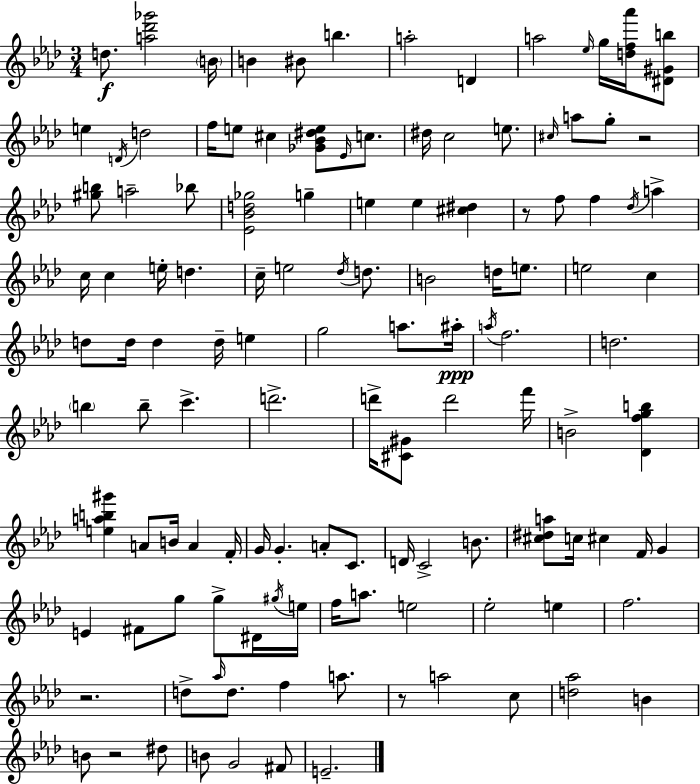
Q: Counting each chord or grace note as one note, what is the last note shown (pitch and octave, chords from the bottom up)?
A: E4